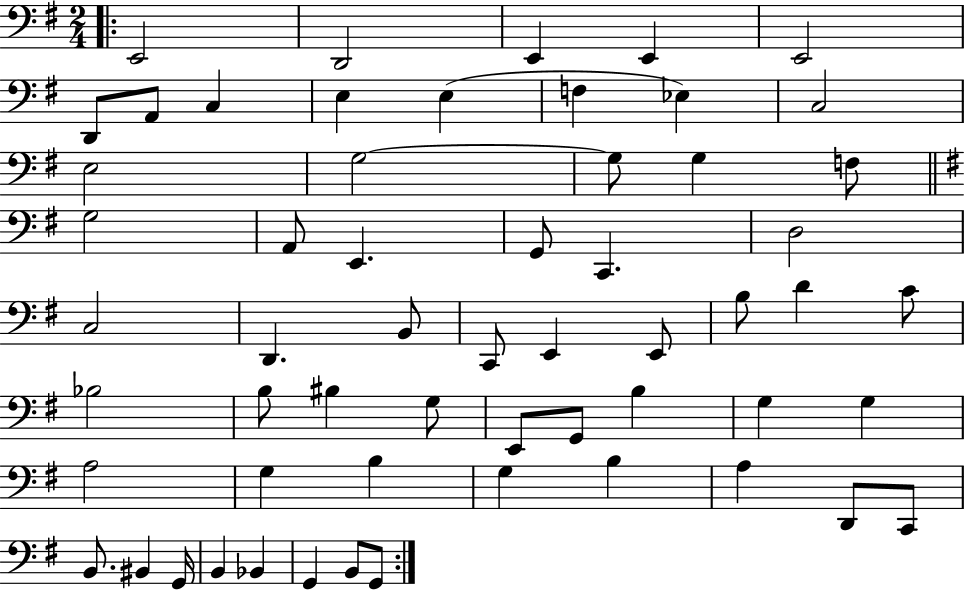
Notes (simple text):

E2/h D2/h E2/q E2/q E2/h D2/e A2/e C3/q E3/q E3/q F3/q Eb3/q C3/h E3/h G3/h G3/e G3/q F3/e G3/h A2/e E2/q. G2/e C2/q. D3/h C3/h D2/q. B2/e C2/e E2/q E2/e B3/e D4/q C4/e Bb3/h B3/e B#3/q G3/e E2/e G2/e B3/q G3/q G3/q A3/h G3/q B3/q G3/q B3/q A3/q D2/e C2/e B2/e. B#2/q G2/s B2/q Bb2/q G2/q B2/e G2/e